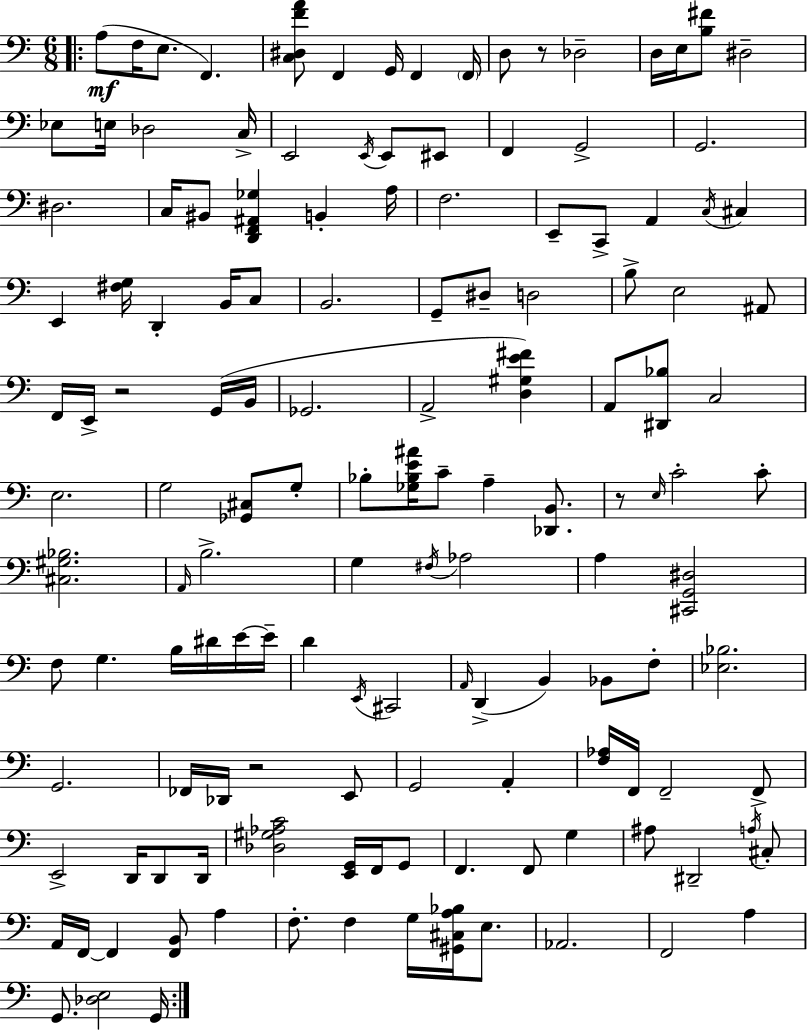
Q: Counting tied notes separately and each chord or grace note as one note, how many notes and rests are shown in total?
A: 140